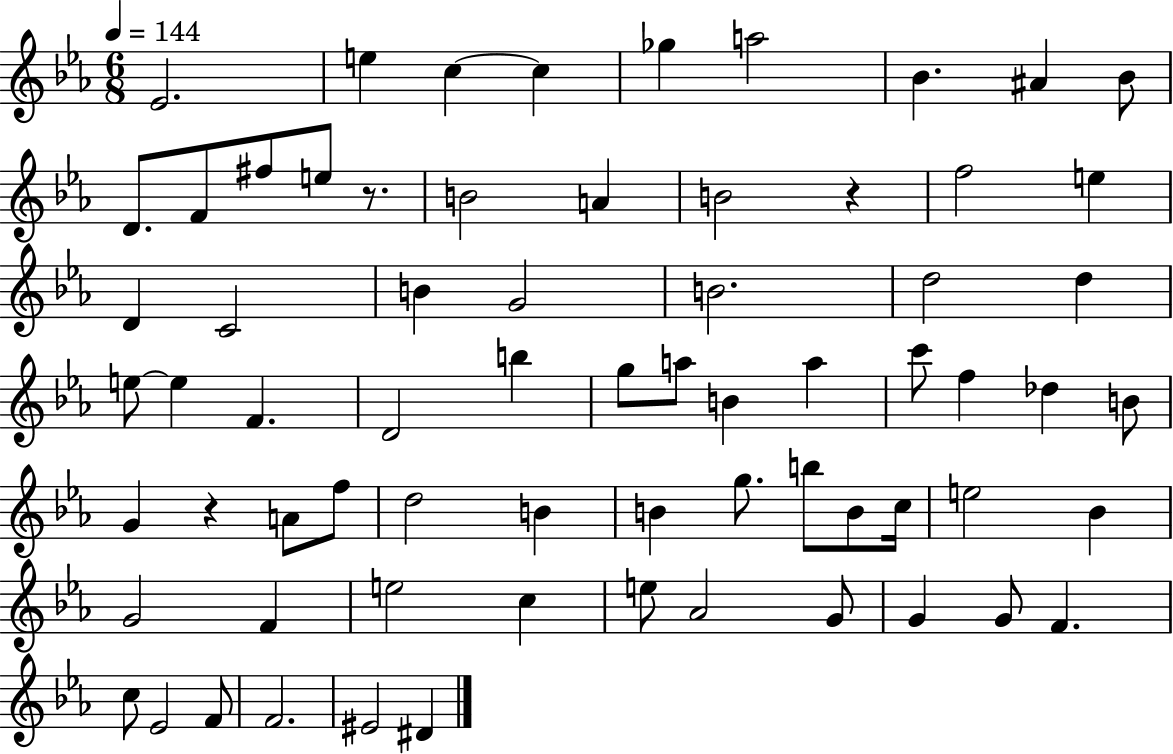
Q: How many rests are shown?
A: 3